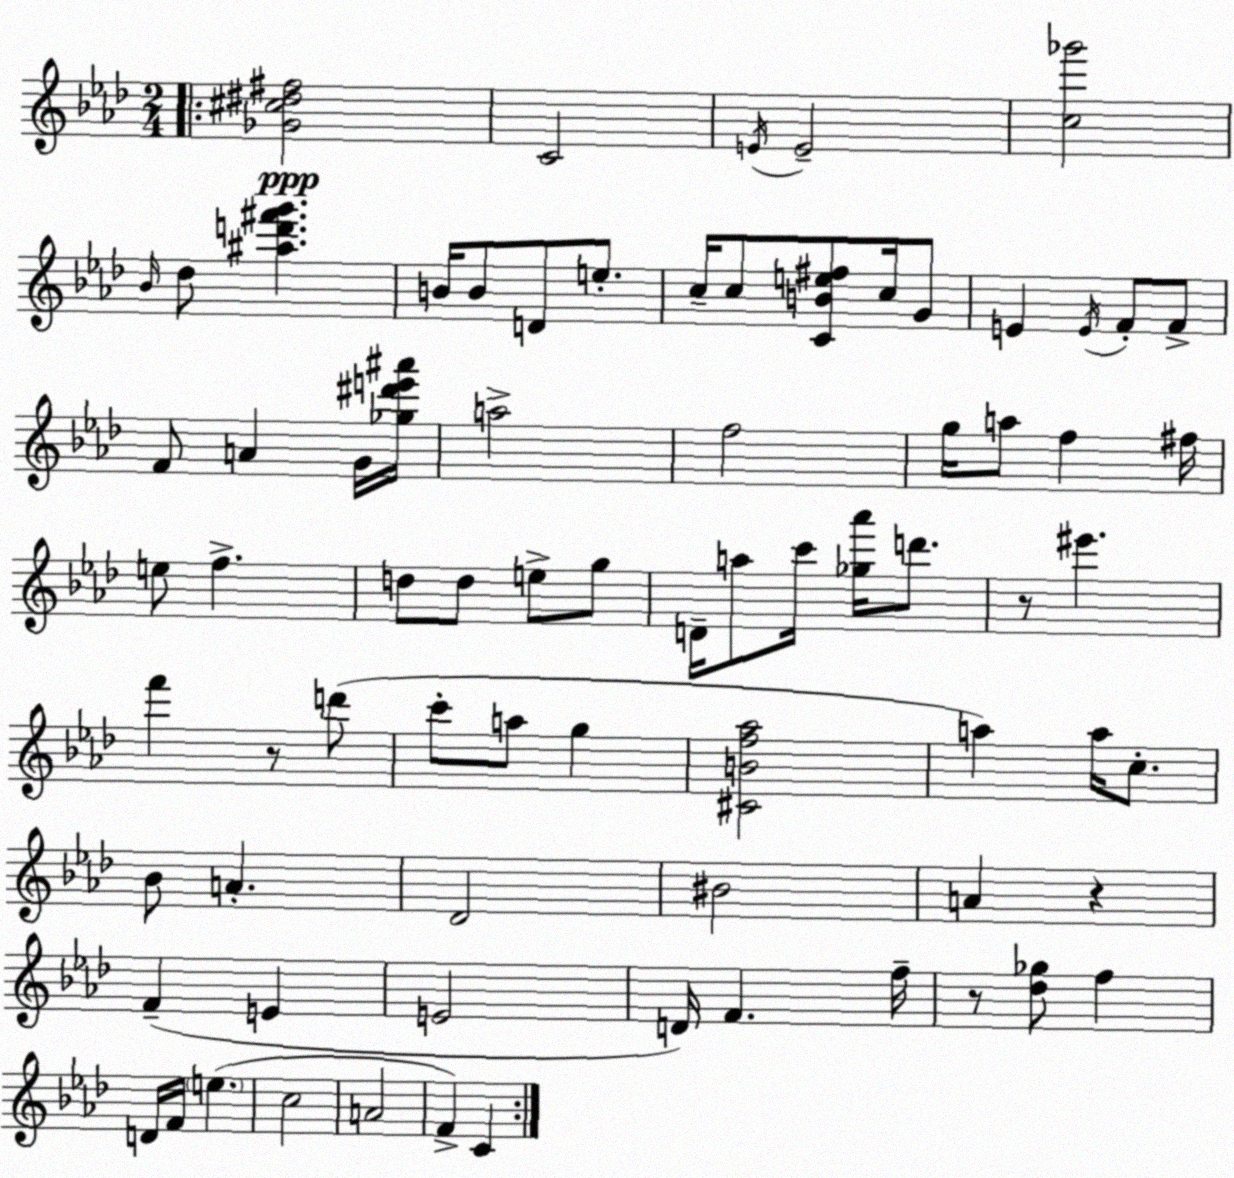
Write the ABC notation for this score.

X:1
T:
M:2/4
L:1/8
K:Ab
|: !ppp![_G^c^d^f]4 | C4 | {/=E/2} !tenuto!=E4 | [c_g']4 |
{B/2} d [^a=d'^f'g']3 | =B/2 =B =D .=e3/2 | !tenuto!c/2 c [C=B=e^f] c/2 G | =E2 {/=E/2} .F !accent!F |
F =A2 G/2 [_g^d'=e'^a']/2 | !accent!=a4 | f4 | g/2 =a f2 ^f/2 |
=e !accent!f3 | =d =d !accent!=e g | !tenuto!=D/2 =a c'/2 [_g_a']/2 =d'3/2 | z ^e'3 |
f'2 z (=d' | .c' =a g2 | [^C=Bfa]4 | =a2) =a/2 .c3/2 |
B .=A3 | D4 | ^B4 | =A2 z2 |
(!tenuto!F2 =E2 | =E4 | =D/2) F3 !tenuto!f/2 | z [d_g] f2 |
=D/2 F/2 (=e3 | c4 | =A4 | !accent!F2) C2 :|